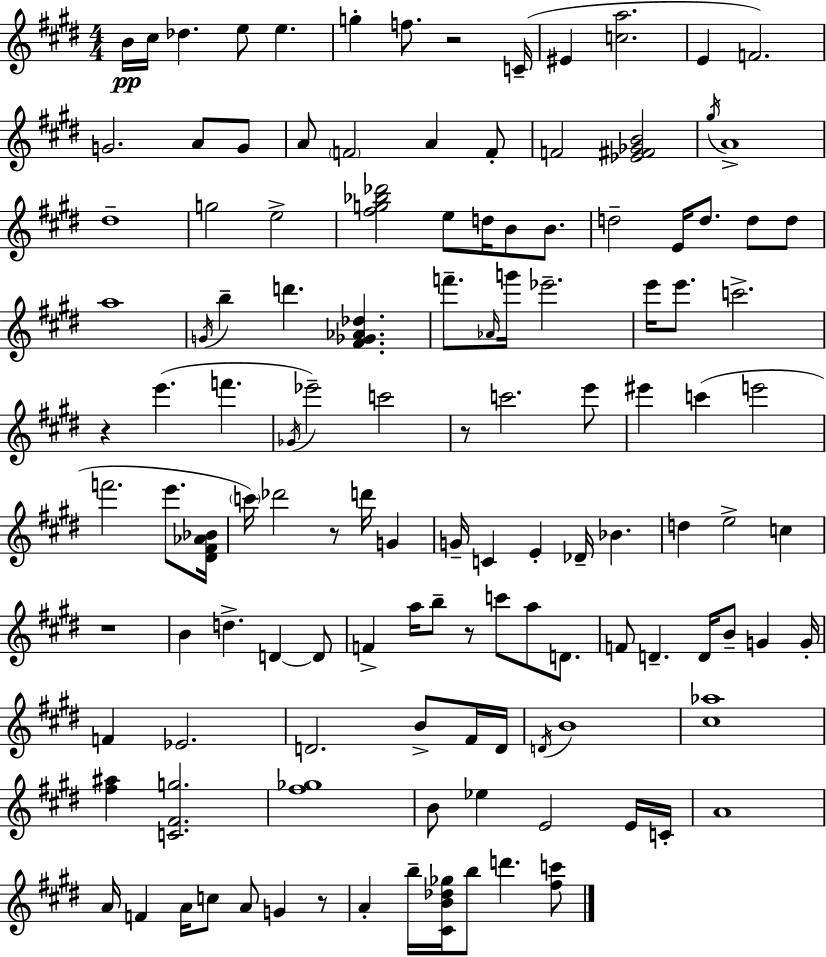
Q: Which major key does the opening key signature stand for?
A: E major